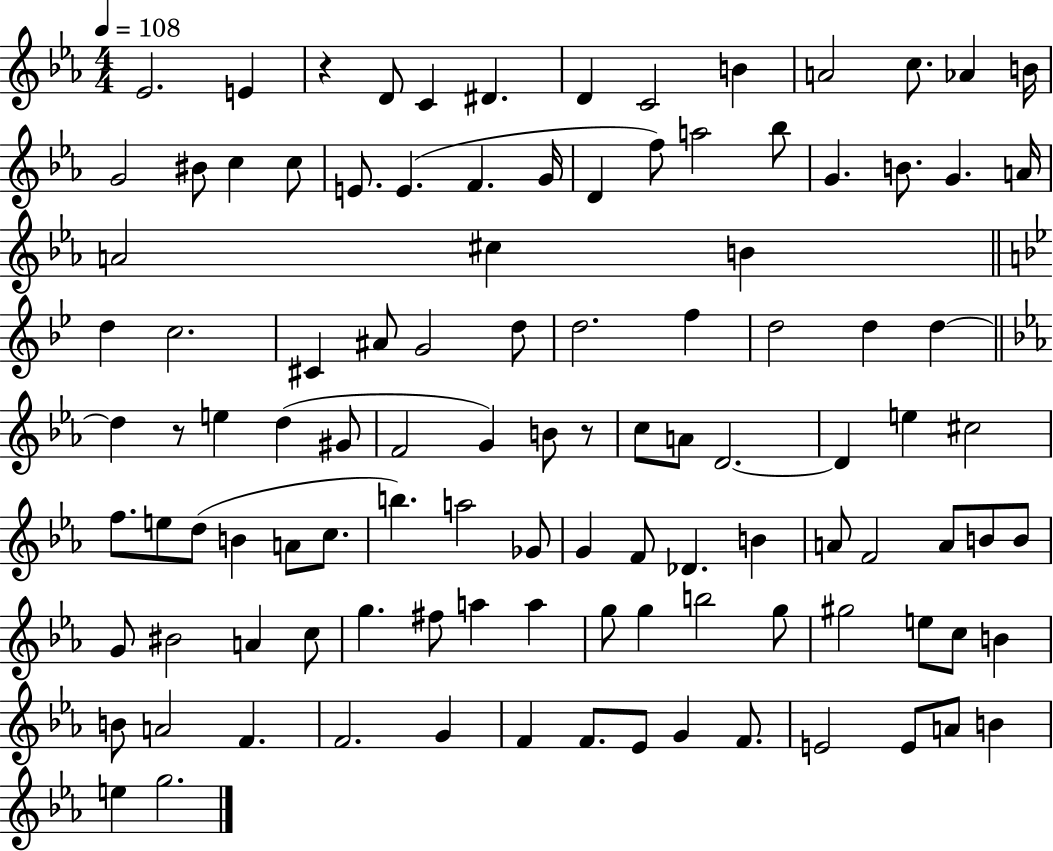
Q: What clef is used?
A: treble